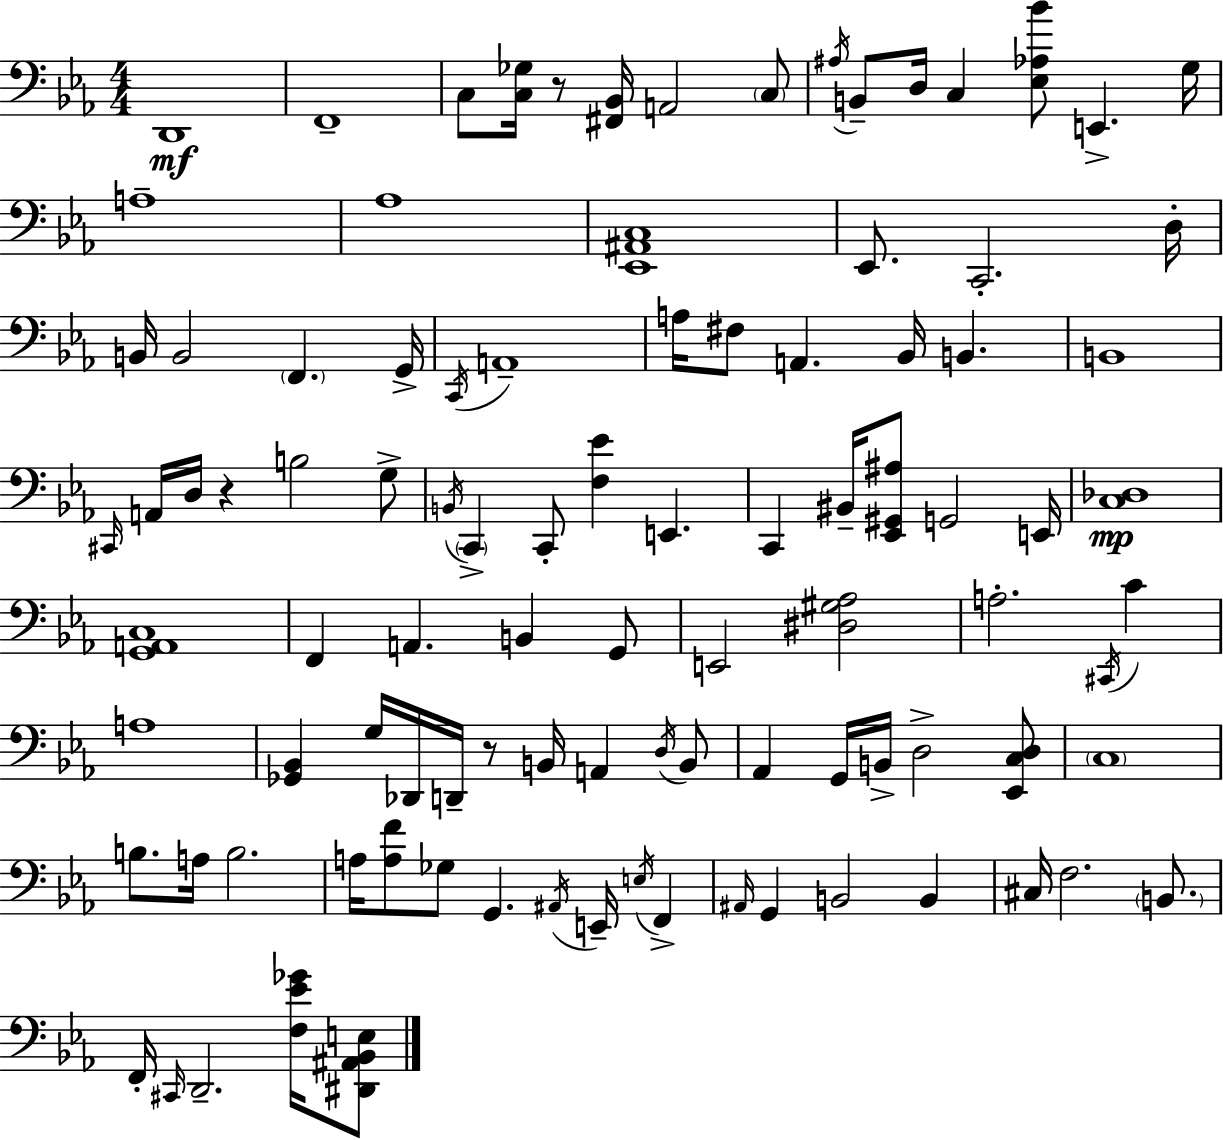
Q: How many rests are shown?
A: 3